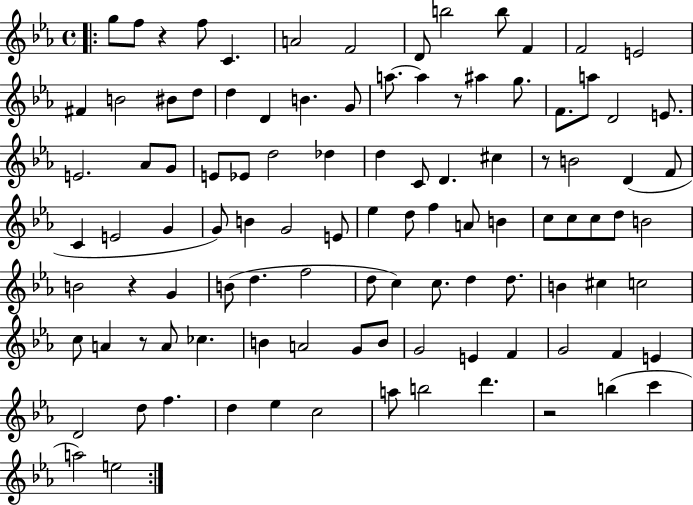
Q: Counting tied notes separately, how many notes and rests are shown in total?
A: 105